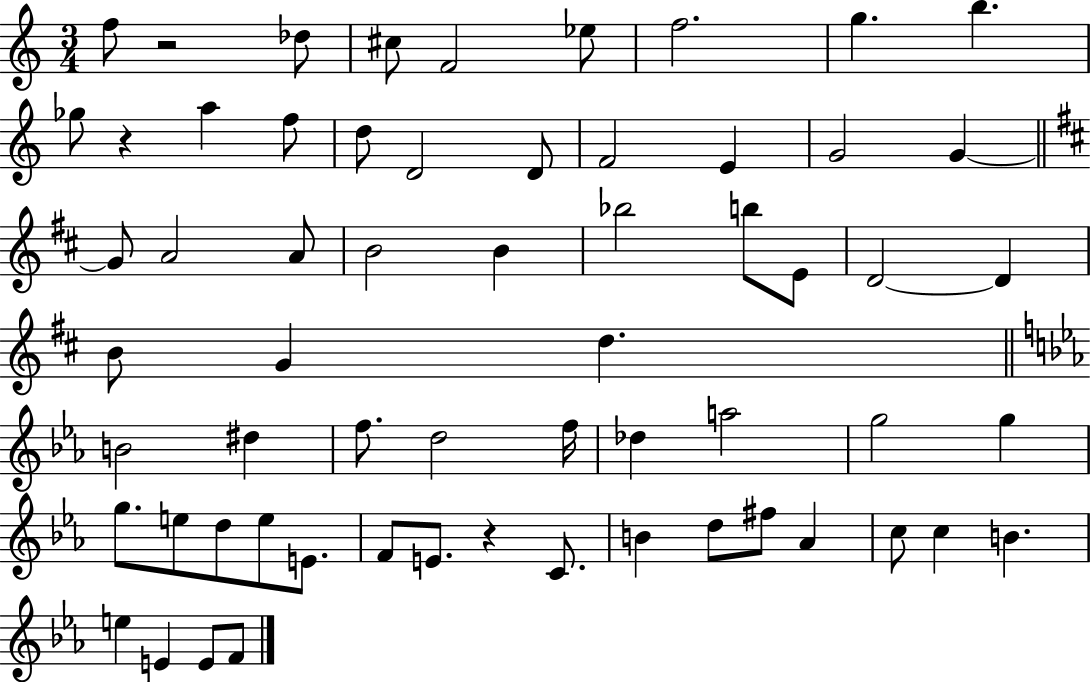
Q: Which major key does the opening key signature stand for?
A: C major